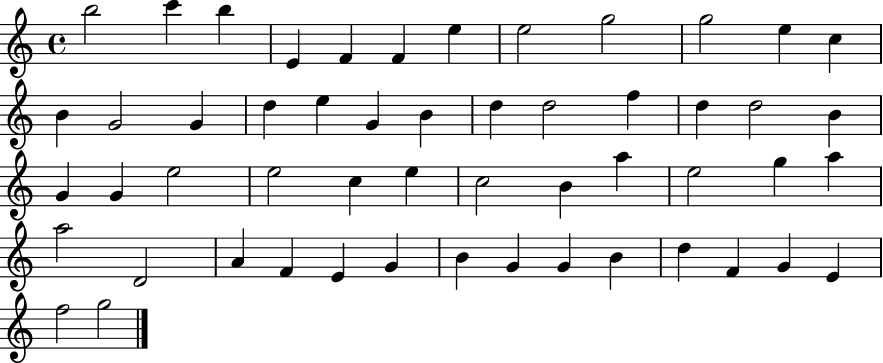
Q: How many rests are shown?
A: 0